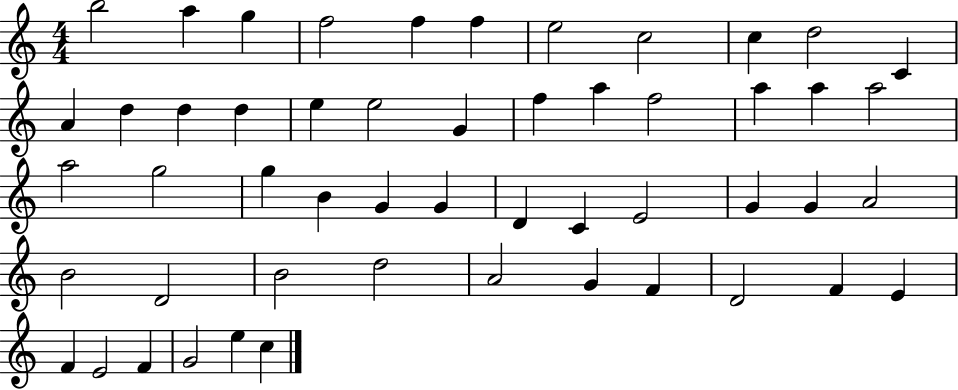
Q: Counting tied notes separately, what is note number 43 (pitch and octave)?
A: F4